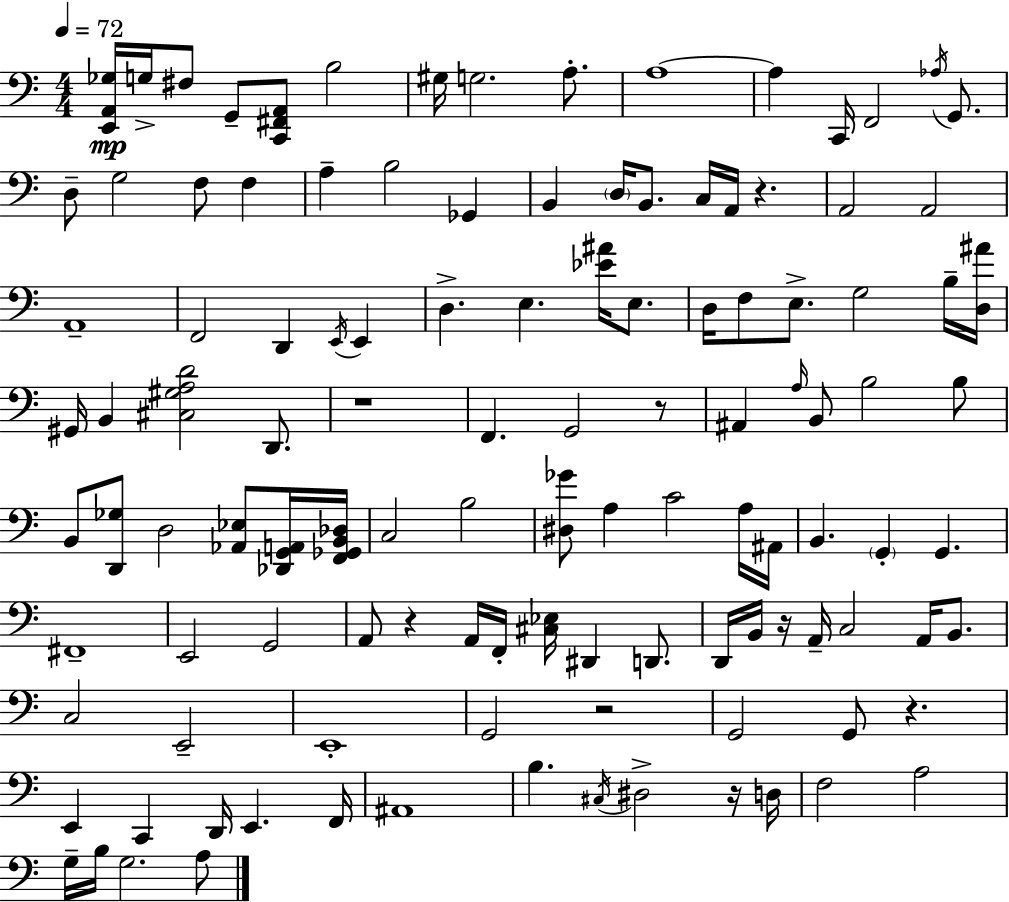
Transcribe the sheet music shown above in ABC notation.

X:1
T:
M:4/4
L:1/8
Q:1/4=72
K:Am clef=bass
!mp![E,,A,,_G,]/2 !accent!=G,/2 ^F, !tenuto!=G,, [C,,^F,,A,,] B,4 | ^G,/2 =G,6 .A,3/2 | A,8- | A,2 C,,/2 F,,4 {/_A,/2} G,,3/2 |
!tenuto!D, G,4 F, F,2 | !tenuto!A,2 B,4 _G,,2 | B,,2 D,/2 B,,3/2 C,/2 A,,/2 z3 | A,,4 A,,4 |
!tenuto!A,,8 | F,,4 D,,2 {/E,,/2} E,,2 | !accent!D,3 E,3 [_E^A]/2 =E,3/2 | D,/2 F, !accent!E,3/2 G,4 !tenuto!B,/2 [D,^A]/2 |
^G,,/2 B,,2 [^C,^G,A,D]4 D,,3/2 | z8 | F,,3 G,,4 z | ^A,,2 {=A,/2} B,, B,4 B, |
B,, [D,,_G,] D,4 [_A,,_E,] [_D,,=G,,=A,,]/2 [F,,_G,,B,,_D,]/2 | C,4 B,4 | [^D,_G] A,2 C4 A,/2 ^A,,/2 | B,,3 .G,,2 G,,3 |
!tenuto!^F,,8 | E,,4 G,,4 | A,, z2 A,,/2 .F,,/2 [^C,_E,]/2 ^D,,2 =D,,3/2 | D,,/2 B,,/2 z/2 !tenuto!A,,/2 C,4 A,,/2 B,,3/2 |
C,4 !tenuto!E,,4 | .E,,8 | G,,4 z4 | G,,4 G,, z3 |
E,,2 C,,2 D,,/2 E,,3 F,,/2 | ^A,,8 | B,3 {/^C,/2} !accent!^D,4 z/2 =D,/2 | F,4 A,4 |
!tenuto!G,/2 B,/2 G,6 A, |]